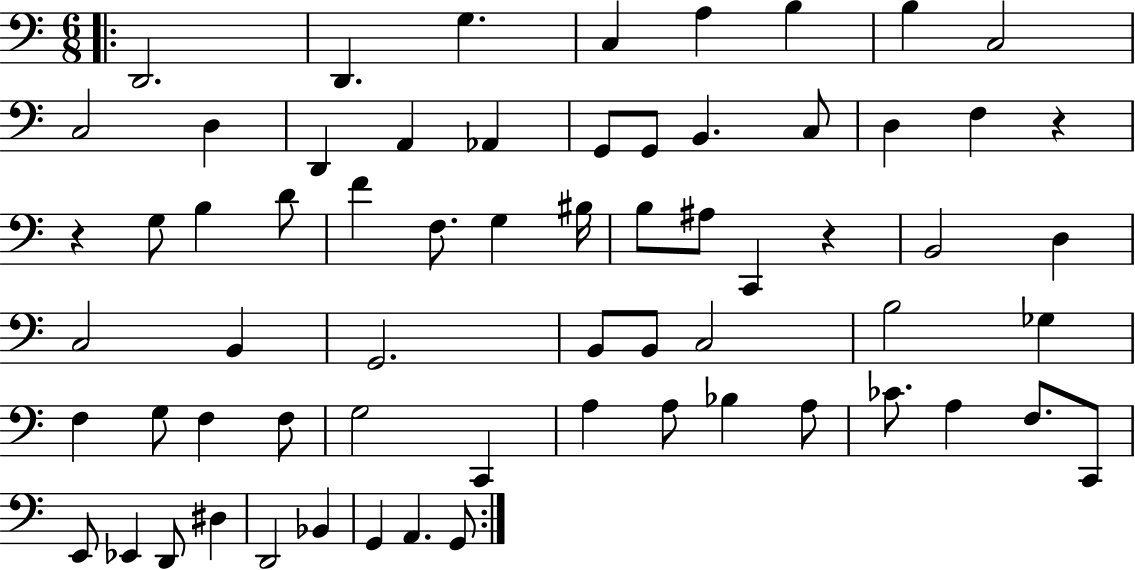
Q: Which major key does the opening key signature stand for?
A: C major